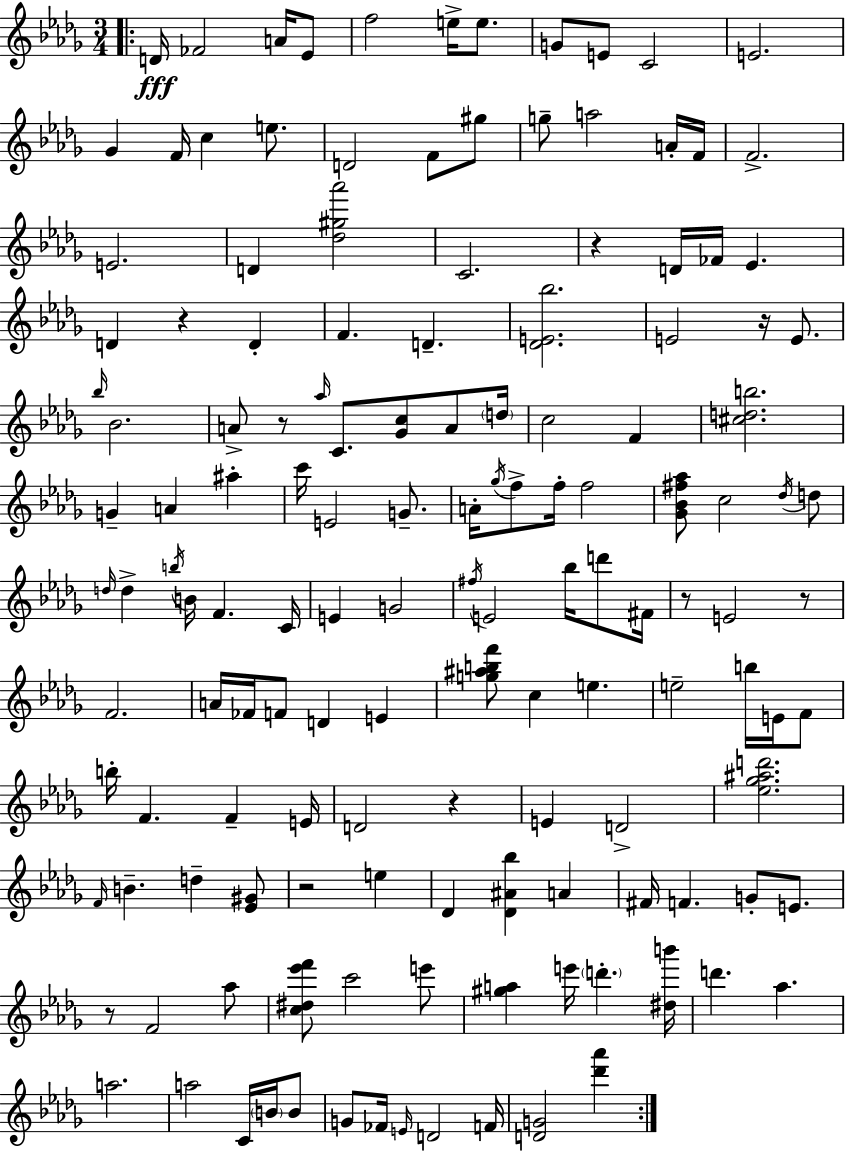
D4/s Fb4/h A4/s Eb4/e F5/h E5/s E5/e. G4/e E4/e C4/h E4/h. Gb4/q F4/s C5/q E5/e. D4/h F4/e G#5/e G5/e A5/h A4/s F4/s F4/h. E4/h. D4/q [Db5,G#5,Ab6]/h C4/h. R/q D4/s Fb4/s Eb4/q. D4/q R/q D4/q F4/q. D4/q. [Db4,E4,Bb5]/h. E4/h R/s E4/e. {Bb5/s} Bb4/h. A4/e R/e {Ab5/s} C4/e. [Gb4,C5]/e A4/e D5/s C5/h F4/q [C#5,D5,B5]/h. G4/q A4/q A#5/q C6/s E4/h G4/e. A4/s {Gb5/s} F5/e F5/s F5/h [Gb4,Bb4,F#5,Ab5]/e C5/h {Db5/s} D5/e {D5/s} D5/q {B5/s} B4/s F4/q. C4/s E4/q G4/h {F#5/s} E4/h Bb5/s D6/e F#4/s R/e E4/h R/e F4/h. A4/s Fb4/s F4/e D4/q E4/q [G5,A#5,B5,F6]/e C5/q E5/q. E5/h B5/s E4/s F4/e B5/s F4/q. F4/q E4/s D4/h R/q E4/q D4/h [Eb5,Gb5,A#5,D6]/h. {F4/s} B4/q. D5/q [Eb4,G#4]/e R/h E5/q Db4/q [Db4,A#4,Bb5]/q A4/q F#4/s F4/q. G4/e E4/e. R/e F4/h Ab5/e [C5,D#5,Eb6,F6]/e C6/h E6/e [G#5,A5]/q E6/s D6/q. [D#5,B6]/s D6/q. Ab5/q. A5/h. A5/h C4/s B4/s B4/e G4/e Fb4/s {E4/s} D4/h F4/s [D4,G4]/h [Db6,Ab6]/q